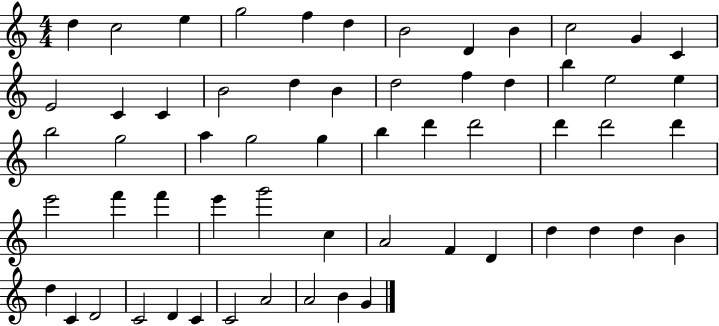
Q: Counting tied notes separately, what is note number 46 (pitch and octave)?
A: D5